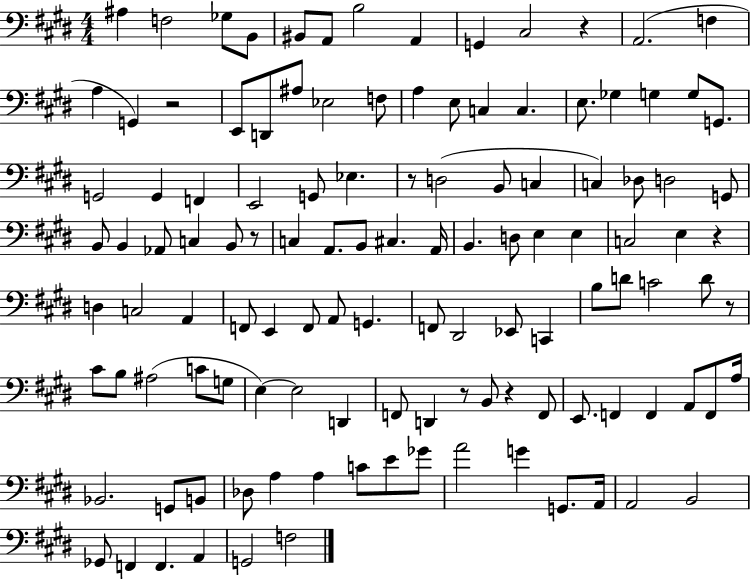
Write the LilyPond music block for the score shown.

{
  \clef bass
  \numericTimeSignature
  \time 4/4
  \key e \major
  ais4 f2 ges8 b,8 | bis,8 a,8 b2 a,4 | g,4 cis2 r4 | a,2.( f4 | \break a4 g,4) r2 | e,8 d,8 ais8 ees2 f8 | a4 e8 c4 c4. | e8. ges4 g4 g8 g,8. | \break g,2 g,4 f,4 | e,2 g,8 ees4. | r8 d2( b,8 c4 | c4) des8 d2 g,8 | \break b,8 b,4 aes,8 c4 b,8 r8 | c4 a,8. b,8 cis4. a,16 | b,4. d8 e4 e4 | c2 e4 r4 | \break d4 c2 a,4 | f,8 e,4 f,8 a,8 g,4. | f,8 dis,2 ees,8 c,4 | b8 d'8 c'2 d'8 r8 | \break cis'8 b8 ais2( c'8 g8 | e4~) e2 d,4 | f,8 d,4 r8 b,8 r4 f,8 | e,8. f,4 f,4 a,8 f,8 a16 | \break bes,2. g,8 b,8 | des8 a4 a4 c'8 e'8 ges'8 | a'2 g'4 g,8. a,16 | a,2 b,2 | \break ges,8 f,4 f,4. a,4 | g,2 f2 | \bar "|."
}